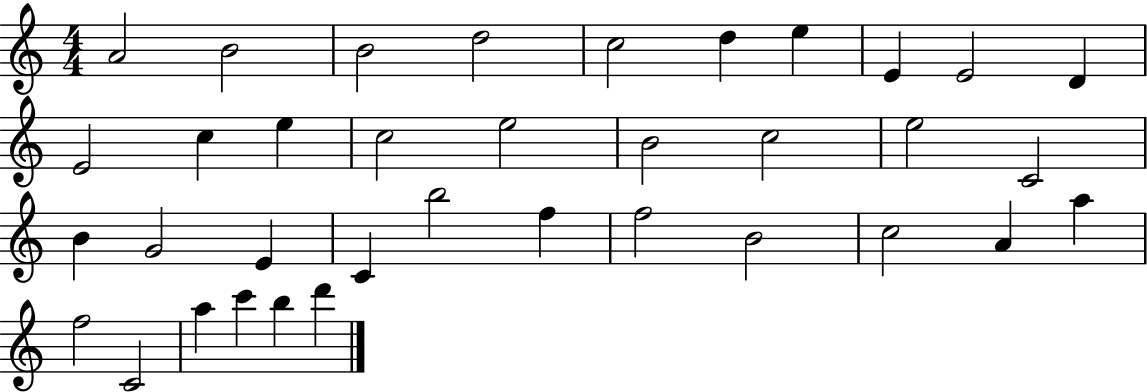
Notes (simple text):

A4/h B4/h B4/h D5/h C5/h D5/q E5/q E4/q E4/h D4/q E4/h C5/q E5/q C5/h E5/h B4/h C5/h E5/h C4/h B4/q G4/h E4/q C4/q B5/h F5/q F5/h B4/h C5/h A4/q A5/q F5/h C4/h A5/q C6/q B5/q D6/q